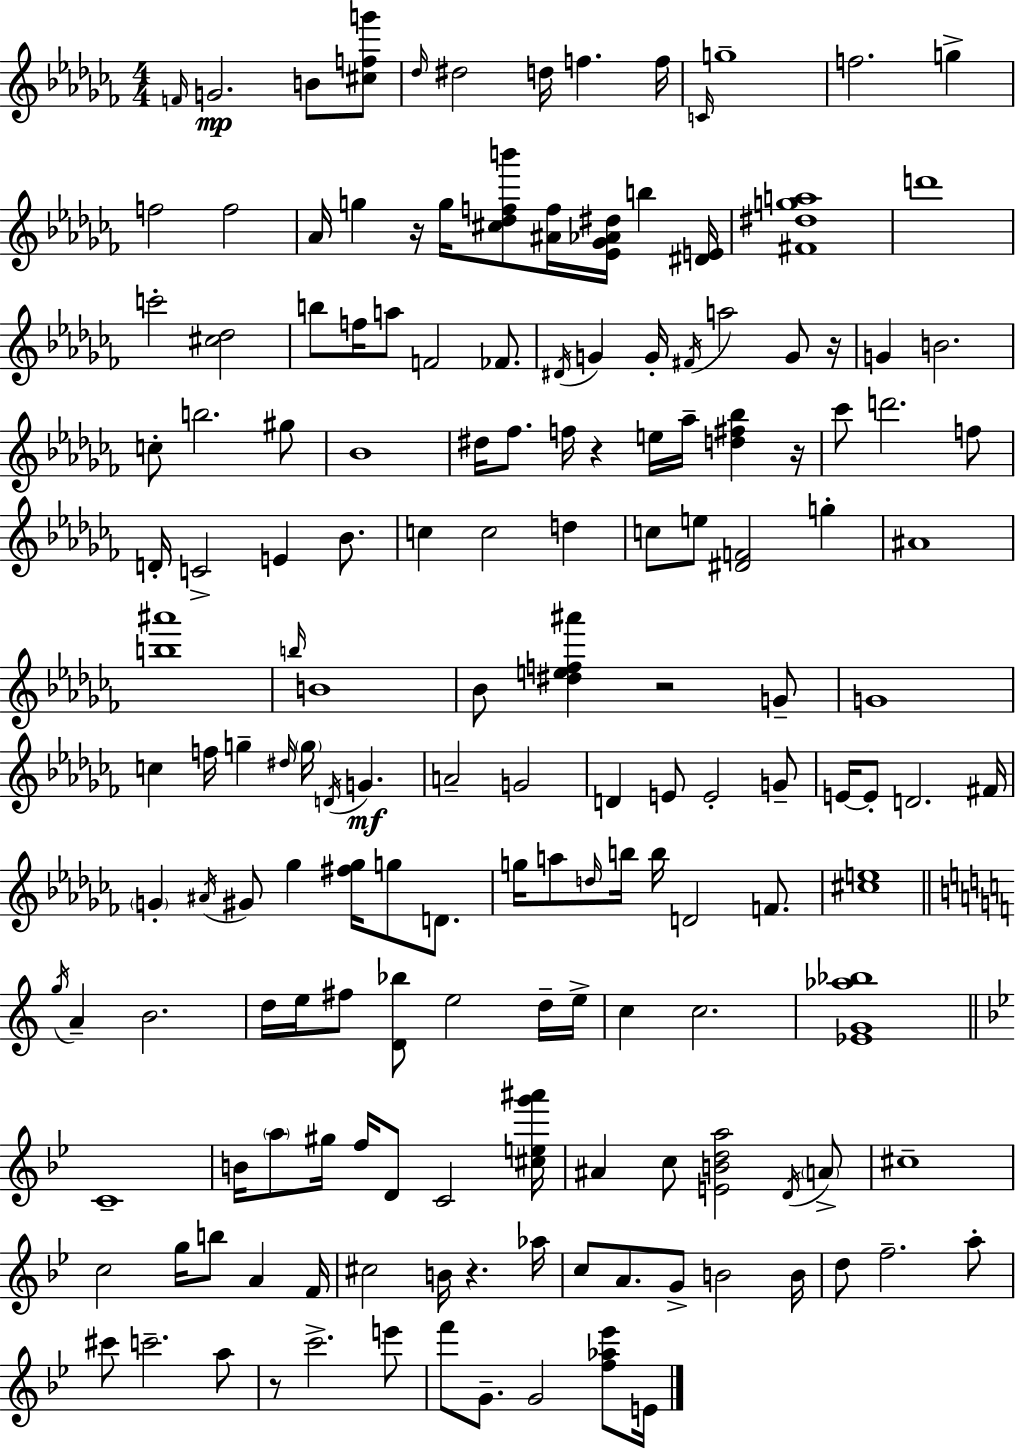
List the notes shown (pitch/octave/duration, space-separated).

{F4/s} G4/h. B4/e [C#5,F5,G6]/e {Db5/s} D#5/h D5/s F5/q. F5/s {C4/s} G5/w F5/h. G5/q F5/h F5/h Ab4/s G5/q R/s G5/s [C#5,Db5,F5,B6]/e [A#4,F5]/s [Eb4,Gb4,Ab4,D#5]/s B5/q [D#4,E4]/s [F#4,D#5,G5,A5]/w D6/w C6/h [C#5,Db5]/h B5/e F5/s A5/e F4/h Fb4/e. {D#4/s} G4/q G4/s {F#4/s} A5/h G4/e R/s G4/q B4/h. C5/e B5/h. G#5/e Bb4/w D#5/s Fb5/e. F5/s R/q E5/s Ab5/s [D5,F#5,Bb5]/q R/s Cb6/e D6/h. F5/e D4/s C4/h E4/q Bb4/e. C5/q C5/h D5/q C5/e E5/e [D#4,F4]/h G5/q A#4/w [B5,A#6]/w {B5/s} B4/w Bb4/e [D#5,E5,F5,A#6]/q R/h G4/e G4/w C5/q F5/s G5/q {D#5/s} G5/s {D4/s} G4/q. A4/h G4/h D4/q E4/e E4/h G4/e E4/s E4/e D4/h. F#4/s G4/q {A#4/s} G#4/e Gb5/q [F#5,Gb5]/s G5/e D4/e. G5/s A5/e {D5/s} B5/s B5/s D4/h F4/e. [C#5,E5]/w {G5/s} A4/q B4/h. D5/s E5/s F#5/e [D4,Bb5]/e E5/h D5/s E5/s C5/q C5/h. [Eb4,G4,Ab5,Bb5]/w C4/w B4/s A5/e G#5/s F5/s D4/e C4/h [C#5,E5,G6,A#6]/s A#4/q C5/e [E4,B4,D5,A5]/h {D4/s} A4/e C#5/w C5/h G5/s B5/e A4/q F4/s C#5/h B4/s R/q. Ab5/s C5/e A4/e. G4/e B4/h B4/s D5/e F5/h. A5/e C#6/e C6/h. A5/e R/e C6/h. E6/e F6/e G4/e. G4/h [F5,Ab5,Eb6]/e E4/s